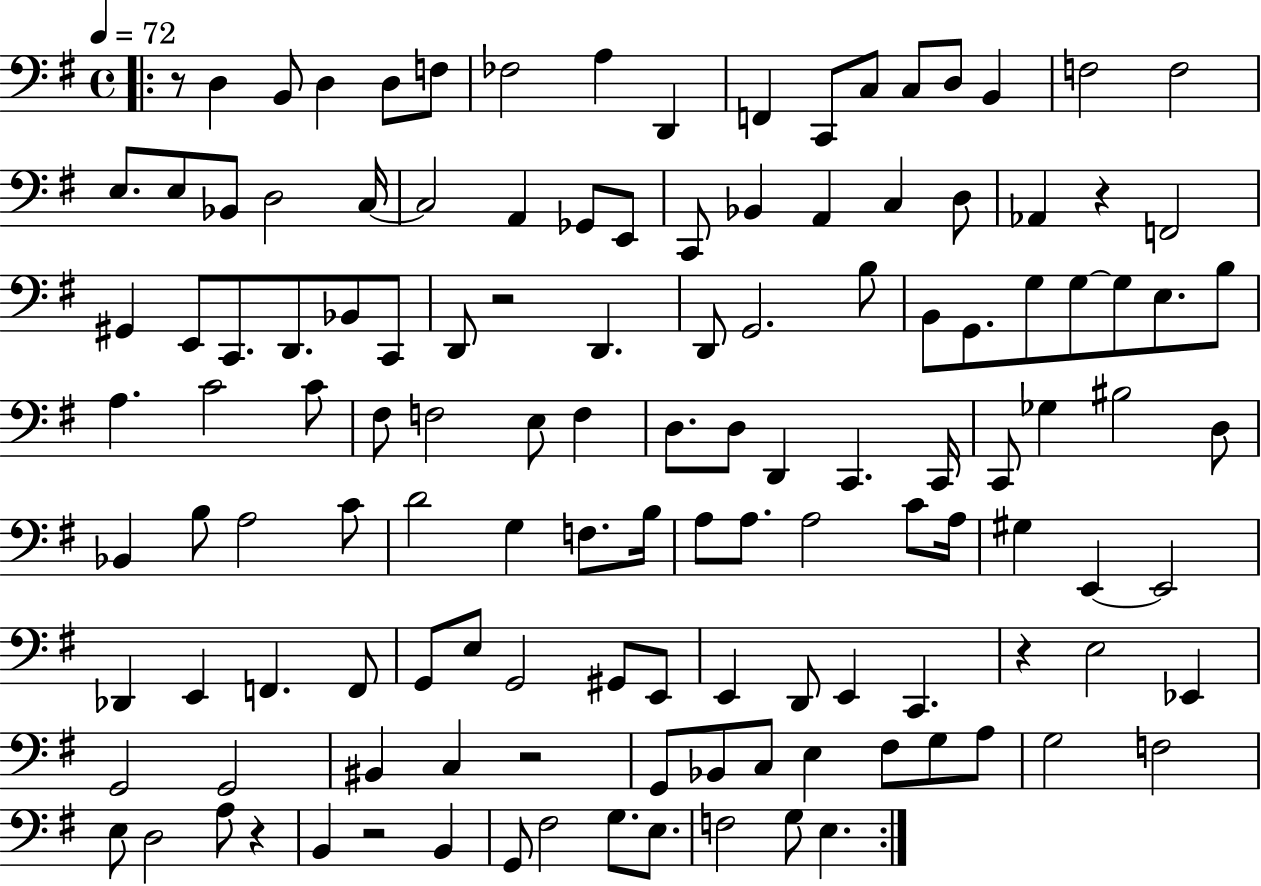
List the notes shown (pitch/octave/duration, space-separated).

R/e D3/q B2/e D3/q D3/e F3/e Fb3/h A3/q D2/q F2/q C2/e C3/e C3/e D3/e B2/q F3/h F3/h E3/e. E3/e Bb2/e D3/h C3/s C3/h A2/q Gb2/e E2/e C2/e Bb2/q A2/q C3/q D3/e Ab2/q R/q F2/h G#2/q E2/e C2/e. D2/e. Bb2/e C2/e D2/e R/h D2/q. D2/e G2/h. B3/e B2/e G2/e. G3/e G3/e G3/e E3/e. B3/e A3/q. C4/h C4/e F#3/e F3/h E3/e F3/q D3/e. D3/e D2/q C2/q. C2/s C2/e Gb3/q B#3/h D3/e Bb2/q B3/e A3/h C4/e D4/h G3/q F3/e. B3/s A3/e A3/e. A3/h C4/e A3/s G#3/q E2/q E2/h Db2/q E2/q F2/q. F2/e G2/e E3/e G2/h G#2/e E2/e E2/q D2/e E2/q C2/q. R/q E3/h Eb2/q G2/h G2/h B#2/q C3/q R/h G2/e Bb2/e C3/e E3/q F#3/e G3/e A3/e G3/h F3/h E3/e D3/h A3/e R/q B2/q R/h B2/q G2/e F#3/h G3/e. E3/e. F3/h G3/e E3/q.